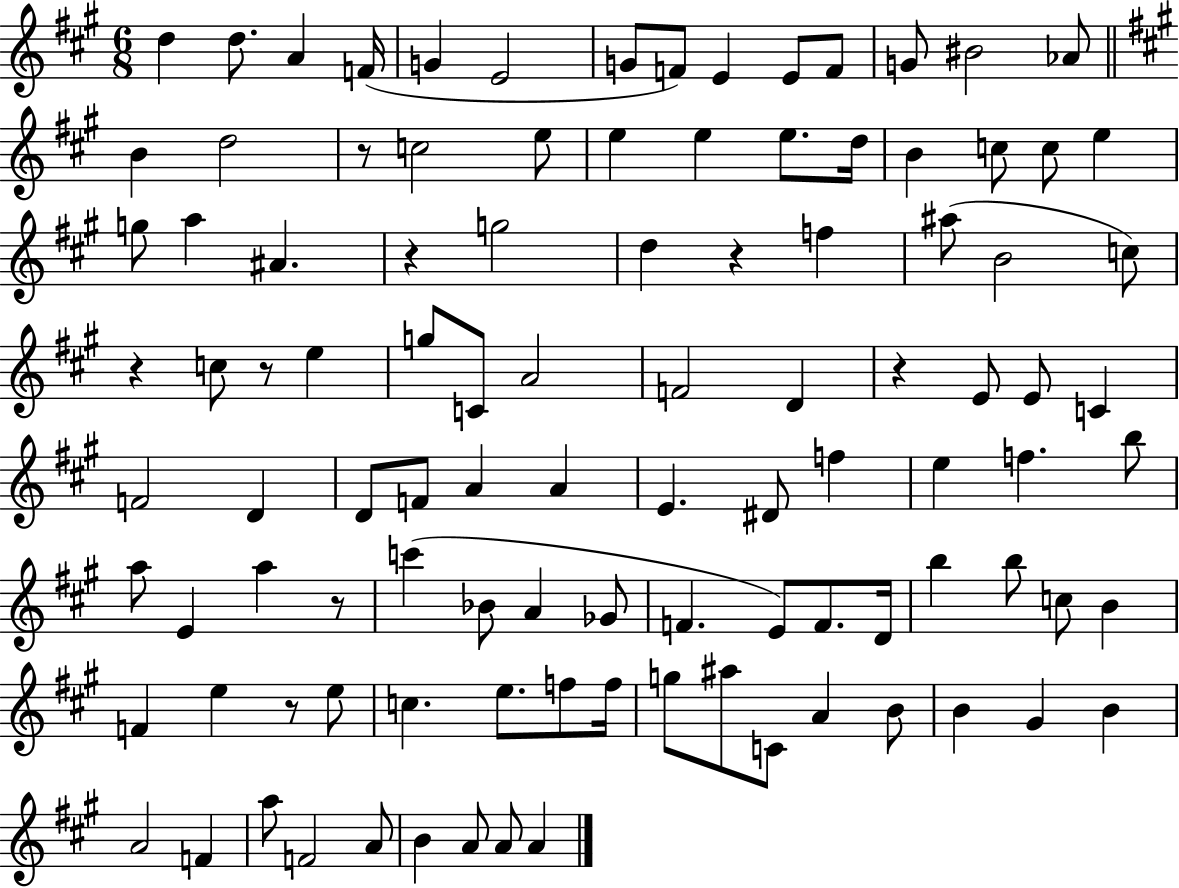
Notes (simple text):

D5/q D5/e. A4/q F4/s G4/q E4/h G4/e F4/e E4/q E4/e F4/e G4/e B#4/h Ab4/e B4/q D5/h R/e C5/h E5/e E5/q E5/q E5/e. D5/s B4/q C5/e C5/e E5/q G5/e A5/q A#4/q. R/q G5/h D5/q R/q F5/q A#5/e B4/h C5/e R/q C5/e R/e E5/q G5/e C4/e A4/h F4/h D4/q R/q E4/e E4/e C4/q F4/h D4/q D4/e F4/e A4/q A4/q E4/q. D#4/e F5/q E5/q F5/q. B5/e A5/e E4/q A5/q R/e C6/q Bb4/e A4/q Gb4/e F4/q. E4/e F4/e. D4/s B5/q B5/e C5/e B4/q F4/q E5/q R/e E5/e C5/q. E5/e. F5/e F5/s G5/e A#5/e C4/e A4/q B4/e B4/q G#4/q B4/q A4/h F4/q A5/e F4/h A4/e B4/q A4/e A4/e A4/q